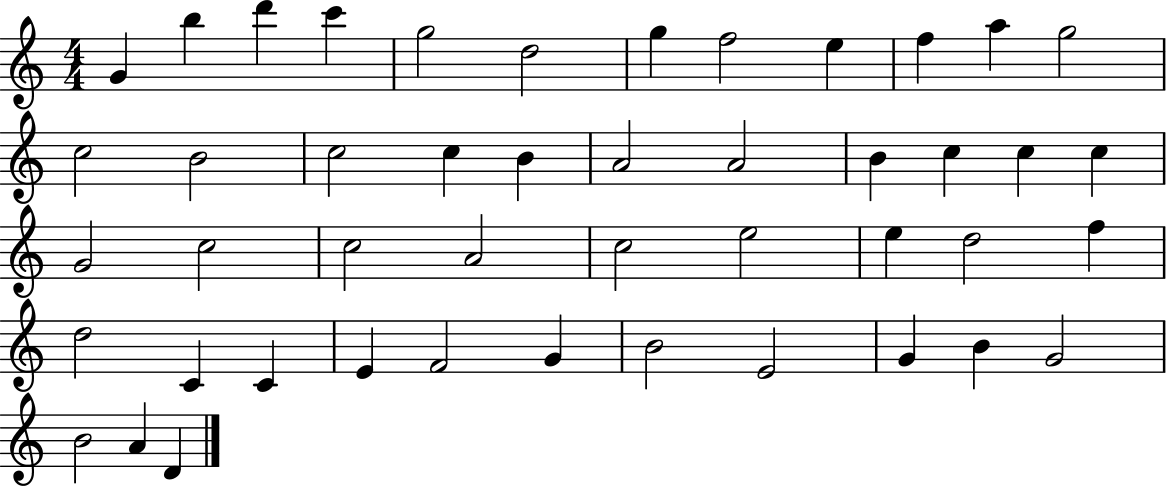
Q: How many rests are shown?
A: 0